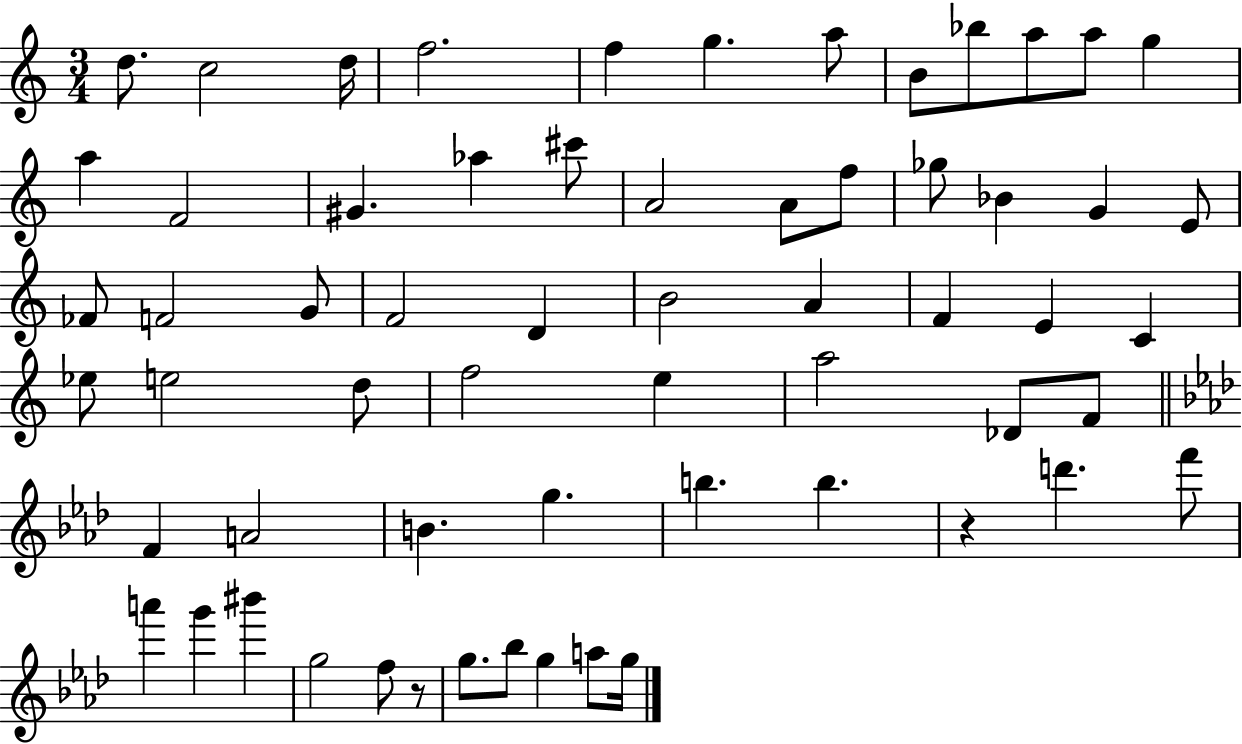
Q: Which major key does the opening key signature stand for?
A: C major